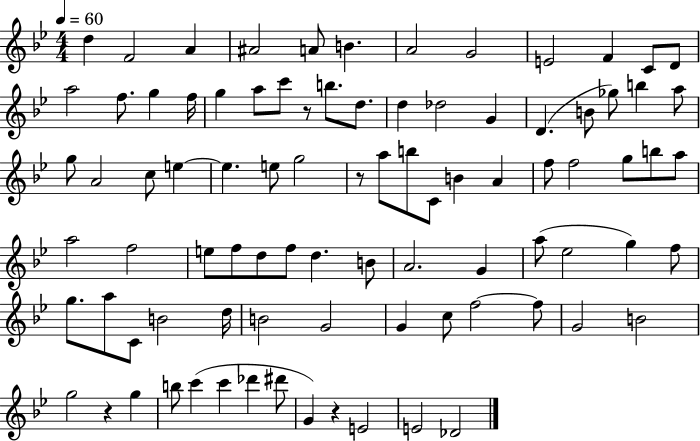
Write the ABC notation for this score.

X:1
T:
M:4/4
L:1/8
Q:1/4=60
K:Bb
d2 F4 A2 | ^A4 =A =B3 | A4 G4 | =E4 F2 C D |
a4 f3/2 g2 f/2 | g2 a c' z =b3/2 d3/2 | d2 _d4 G2 | (D3 =B _g) =b2 a |
g A4 c =e2- | =e3 =e g4 | z a =b C =B2 A2 | f f4 g =b a |
a4 f4 | =e f d f d3 =B | A6 G2 | (a e4 g2) f |
g3/2 a C =B4 d/2 | =B4 G4 | G2 c f4- f | G4 =B4 |
g4 z2 g2 | =b (c'2 c'2 _d'2 ^d' | G2) z2 =E4 | =E4 _D4 |]